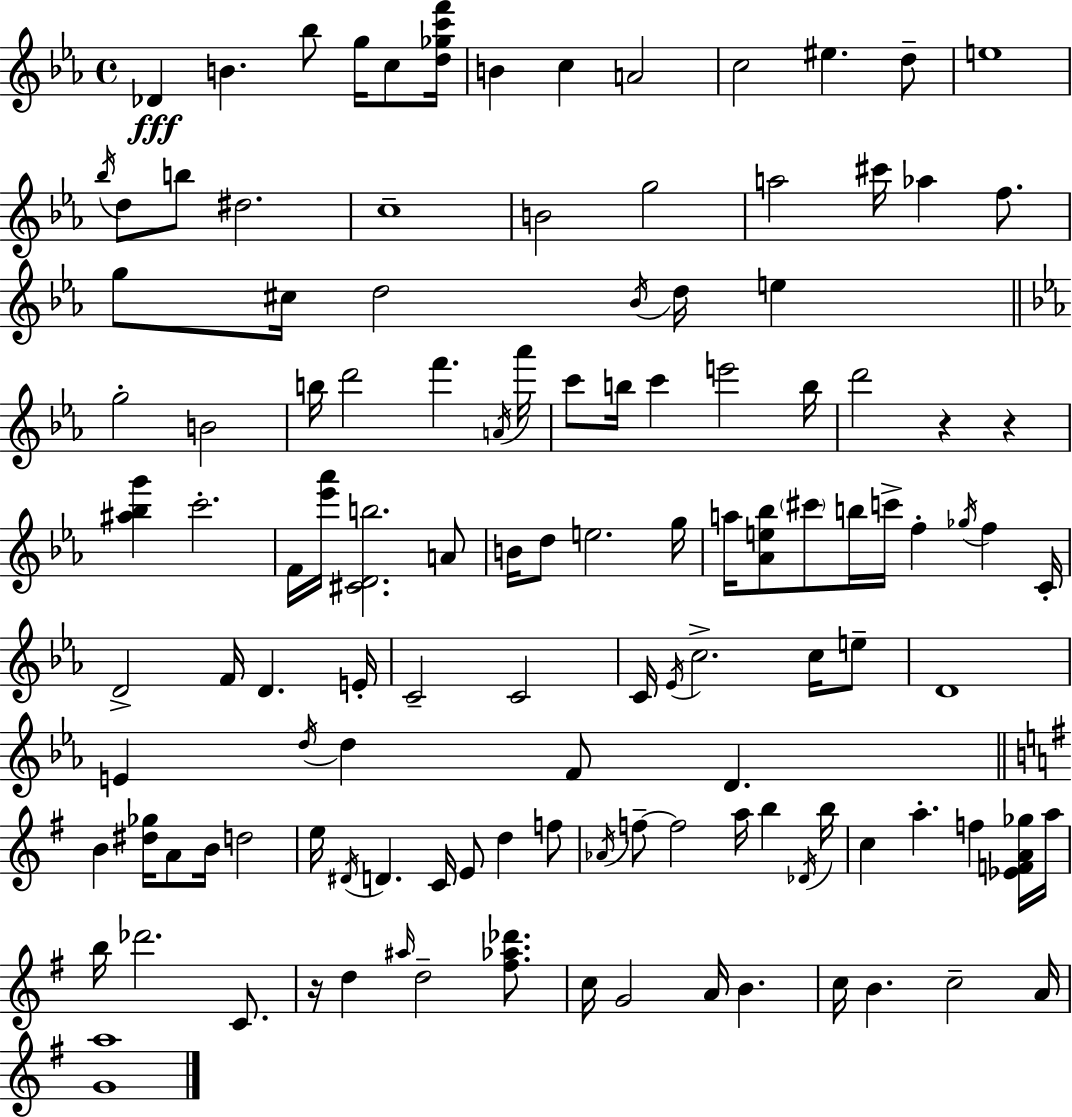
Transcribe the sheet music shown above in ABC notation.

X:1
T:
M:C
L:1/8
K:Eb
!fff!_D2 =B3 _b g/2 c [=d_gc'f']/2 | =B2 c2 =A4 | c4 ^e3 !tenuto!d | =e8 |
{/b/2} d =b ^d6 | !tenuto!c8 | =B4 g4 | =a4 ^c'/2 _a2 f3/2 |
g ^c/2 d4 {/B/2} d/2 =e2 ||
K:Eb
.g4 =B4 | =b/2 d'4 f'3 {/=A/2} _a'/2 | c' =b/2 c'2 =e'4 =b/2 | d'4 z2 z2 |
[^abg']2 .c'6 | F/2 [e'a']/2 [^CD=b]6 =A | =B/2 d =e6 g/2 | =a/2 [_A=eb] ^c' =b/2 !accent!=c'/2 .f2 {/_g/2} f2 .=C/2 |
!accent!D4 F/2 D3 .=E/2 | !tenuto!C4 C4 | C/2 {/E/2} !accent!c6 c/2 !tenuto!=e | D8 |
=E2 {/d/2} d2 F D3 ||
K:G
B2 [^d_g]/2 A B/2 =d4 | e/2 {/^D/2} =D3 C/2 E =d2 =f | {/_A/2} !tenuto!=f- =f4 =a/2 b2 {/_D/2} b/2 | c2 .a3 =f2 [_E=FA_g]/2 a/2 |
b/2 _d'6 C3/2 | z/2 d2 {^a/2} !tenuto!d4 [f_a_d']3/2 | c/2 G4 A/2 B3 | c/2 B3 !tenuto!c4 A/2 |
[Ga]8 |]